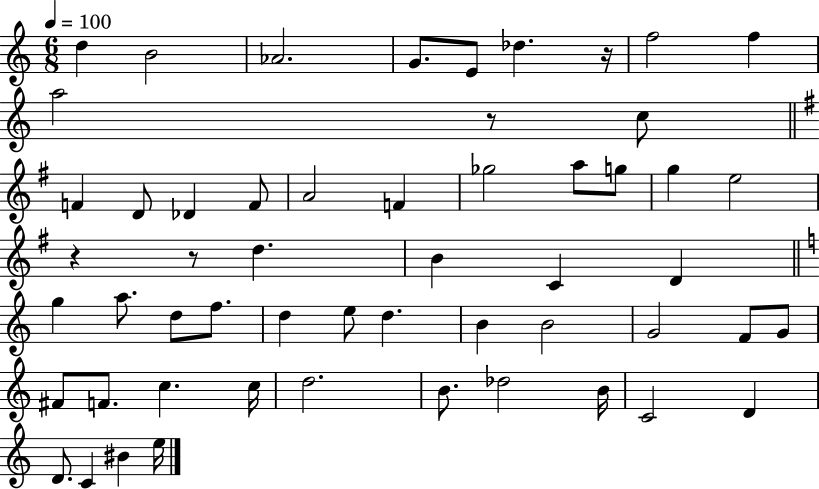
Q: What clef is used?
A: treble